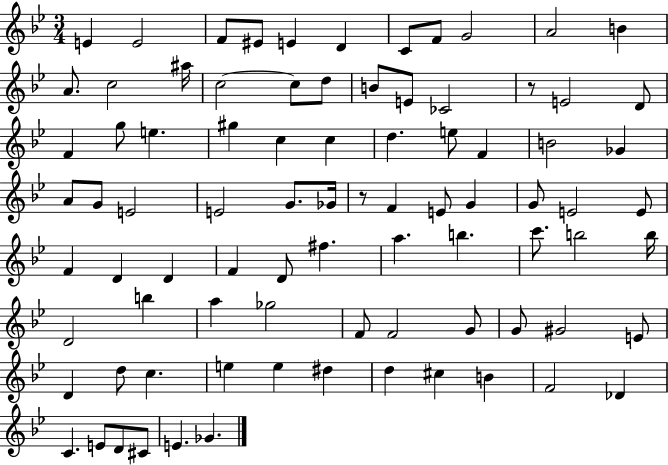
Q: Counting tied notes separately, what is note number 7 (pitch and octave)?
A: C4